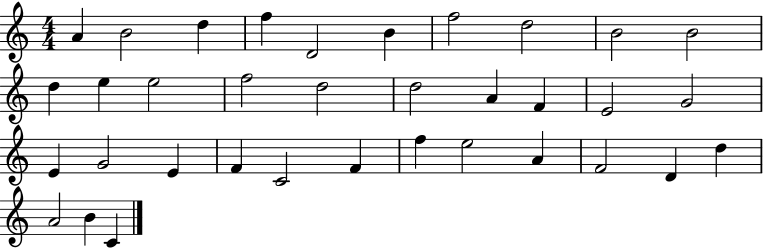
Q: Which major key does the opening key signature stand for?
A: C major